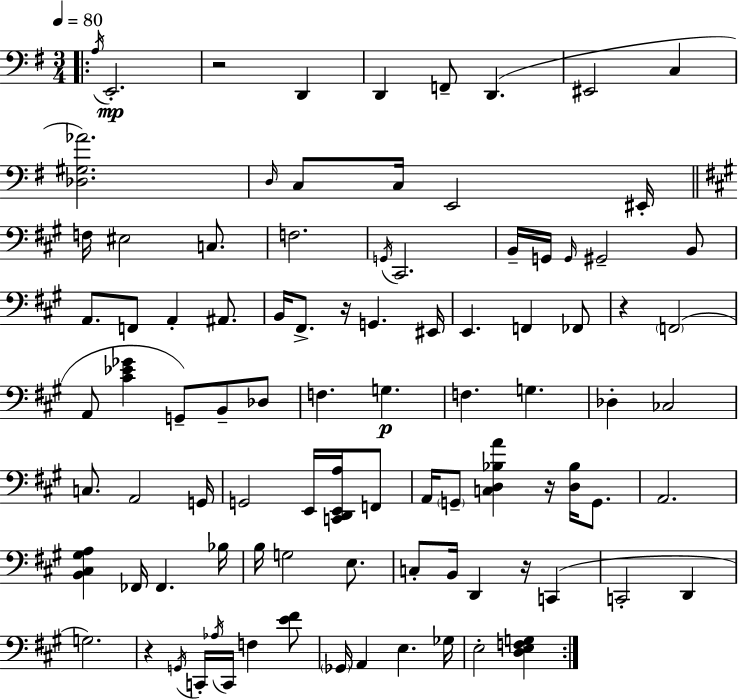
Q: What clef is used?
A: bass